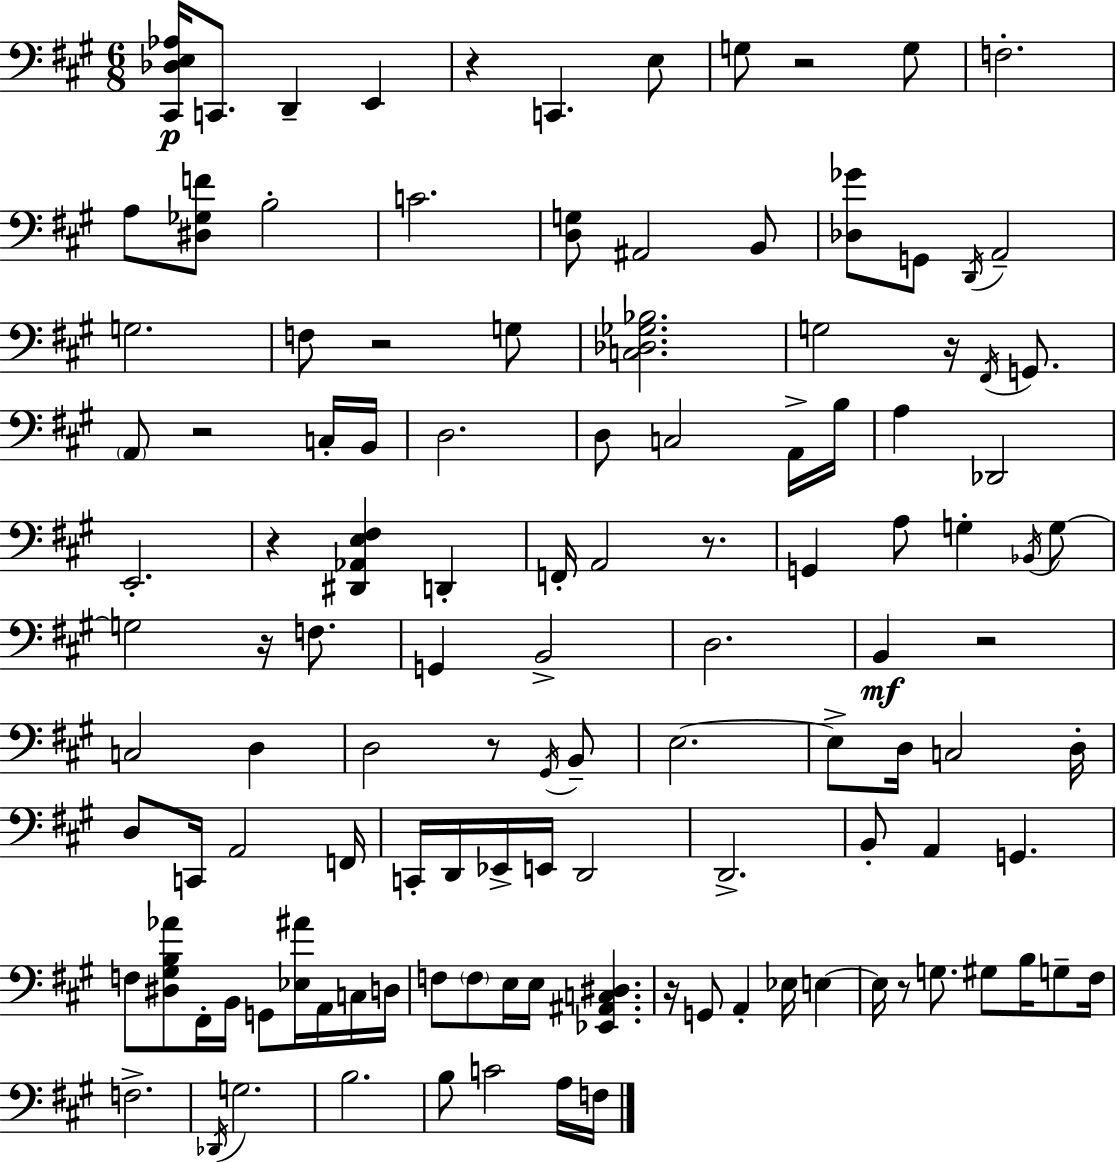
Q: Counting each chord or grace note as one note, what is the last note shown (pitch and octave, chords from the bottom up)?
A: F3